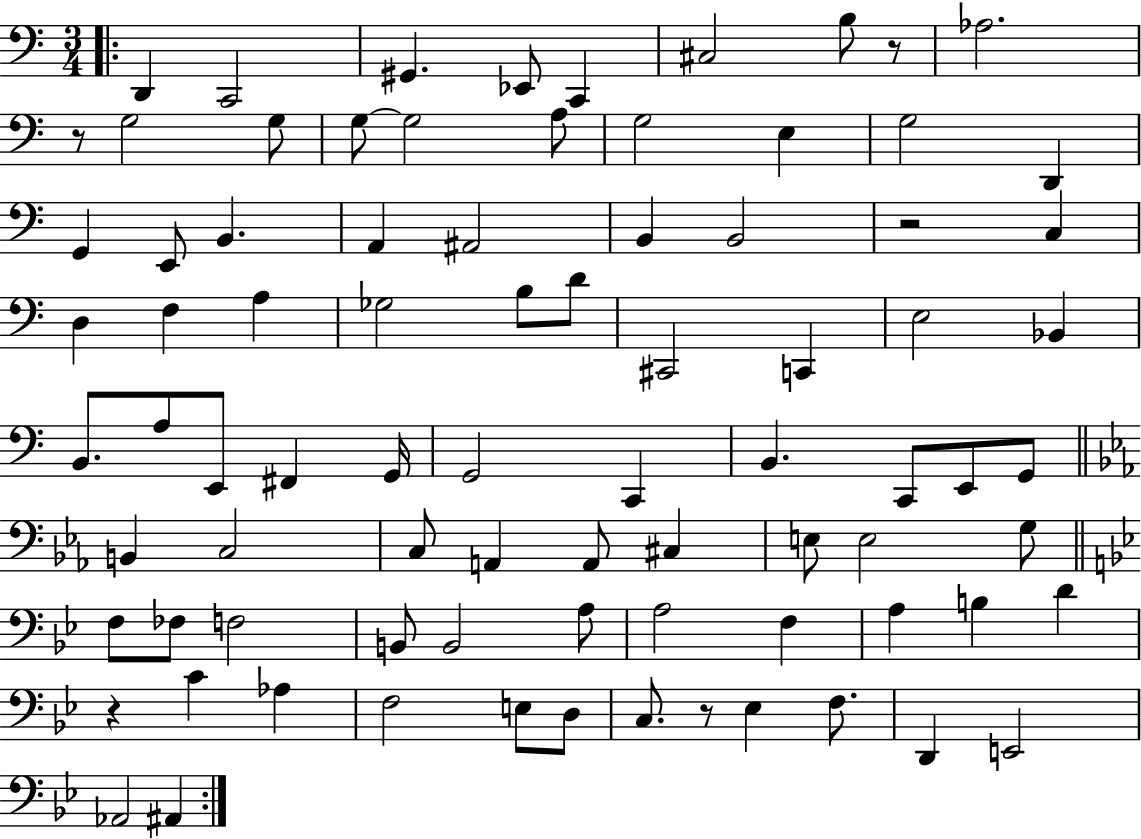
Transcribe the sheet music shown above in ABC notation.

X:1
T:
M:3/4
L:1/8
K:C clef=bass
|: D,,2 C,,4 | ^G,,3 _E,, C,,2 | ^C,4 B, z | _A,6 |
z G,4 G, | G,- G,4 A, | G,4 E,2 | G,4 D,,2 |
G,,2 E,, B,,3 | A,,2 ^A,,4 | B,,2 B,,4 | z4 C,2 |
D,2 F,2 A,2 | _G,4 B, D | ^C,,4 =C,,2 | E,4 _B,,2 |
B,,3/2 A, E,, ^F,,2 G,,/2 | G,,4 C,,2 | B,,3 C,, E,, G,, ||
K:Cm clef=bass
=B,,2 C,4 | C, =A,,2 =A,, ^C,2 | =E, =E,4 G, ||
K:Bb clef=bass
F, _F, =F,4 | =B,, =B,,4 A, | A,4 F,2 | A,2 =B,2 D2 |
z2 C2 _A,2 | F,4 =E, D, | C,3/2 z E,2 F,3/2 | D,,2 =E,,4 |
_A,,4 ^A,,2 :|